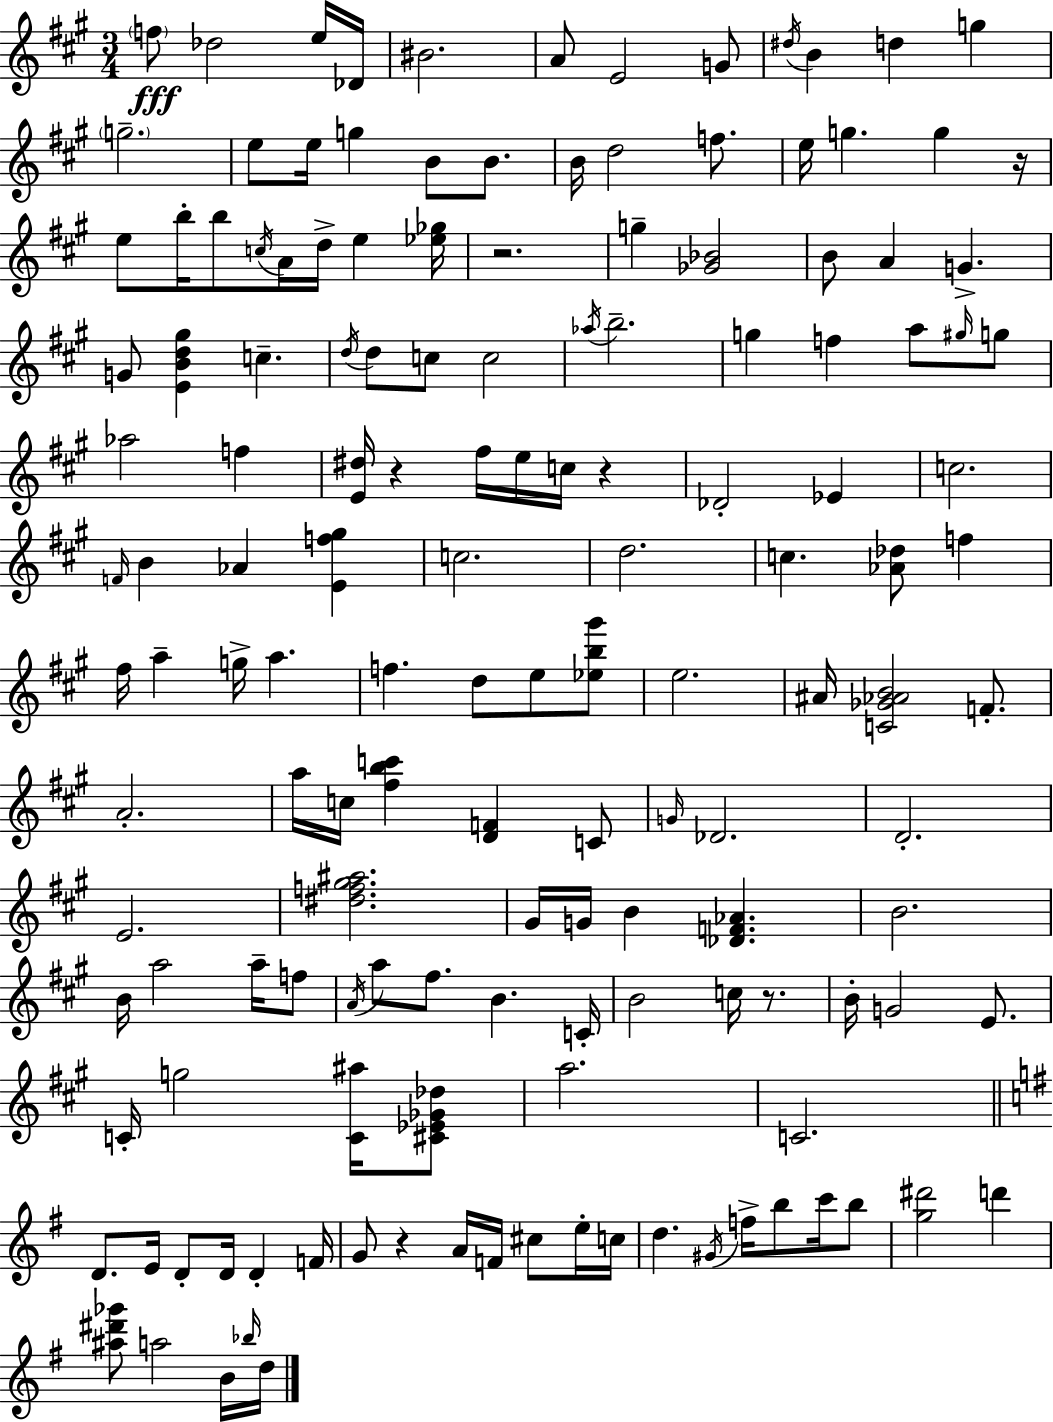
{
  \clef treble
  \numericTimeSignature
  \time 3/4
  \key a \major
  \parenthesize f''8\fff des''2 e''16 des'16 | bis'2. | a'8 e'2 g'8 | \acciaccatura { dis''16 } b'4 d''4 g''4 | \break \parenthesize g''2.-- | e''8 e''16 g''4 b'8 b'8. | b'16 d''2 f''8. | e''16 g''4. g''4 r16 | \break e''8 b''16-. b''8 \acciaccatura { c''16 } a'16 d''16-> e''4 <ees'' ges''>16 | r2. | g''4-- <ges' bes'>2 | b'8 a'4 g'4.-> | \break g'8 <e' b' d'' gis''>4 c''4.-- | \acciaccatura { d''16 } d''8 c''8 c''2 | \acciaccatura { aes''16 } b''2.-- | g''4 f''4 a''8 \grace { gis''16 } g''8 | \break aes''2 f''4 | <e' dis''>16 r4 fis''16 e''16 c''16 r4 | des'2-. ees'4 | c''2. | \break \grace { f'16 } b'4 aes'4 <e' f'' gis''>4 | c''2. | d''2. | c''4. <aes' des''>8 f''4 | \break fis''16 a''4-- g''16-> a''4. | f''4. d''8 e''8 <ees'' b'' gis'''>8 | e''2. | ais'16 <c' ges' aes' b'>2 f'8.-. | \break a'2.-. | a''16 c''16 <fis'' b'' c'''>4 <d' f'>4 c'8 | \grace { g'16 } des'2. | d'2.-. | \break e'2. | <dis'' f'' gis'' ais''>2. | gis'16 g'16 b'4 <des' f' aes'>4. | b'2. | \break b'16 a''2 a''16-- f''8 | \acciaccatura { a'16 } a''8 fis''8. b'4. c'16-. | b'2 c''16 r8. | b'16-. g'2 e'8. | \break c'16-. g''2 <c' ais''>16 <cis' ees' ges' des''>8 | a''2. | c'2. | \bar "||" \break \key g \major d'8. e'16 d'8-. d'16 d'4-. f'16 | g'8 r4 a'16 f'16 cis''8 e''16-. c''16 | d''4. \acciaccatura { gis'16 } f''16-> b''8 c'''16 b''8 | <g'' dis'''>2 d'''4 | \break <ais'' dis''' ges'''>8 a''2 b'16 \grace { bes''16 } d''16 | \bar "|."
}